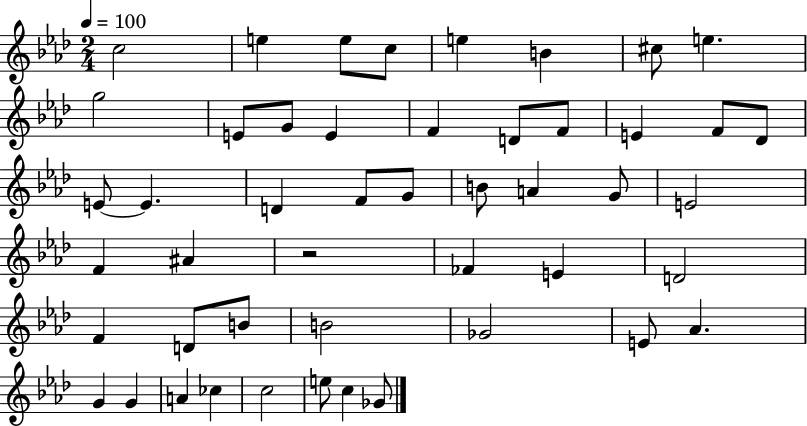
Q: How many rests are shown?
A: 1